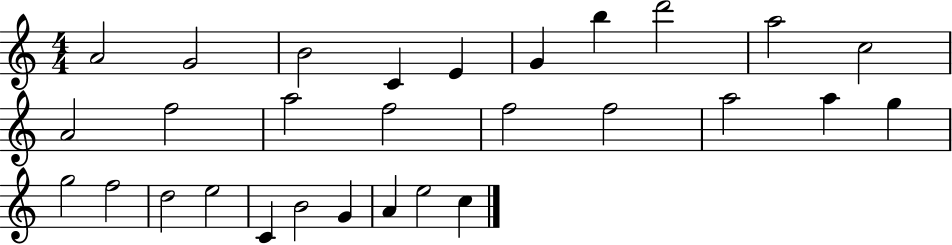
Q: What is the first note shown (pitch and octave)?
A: A4